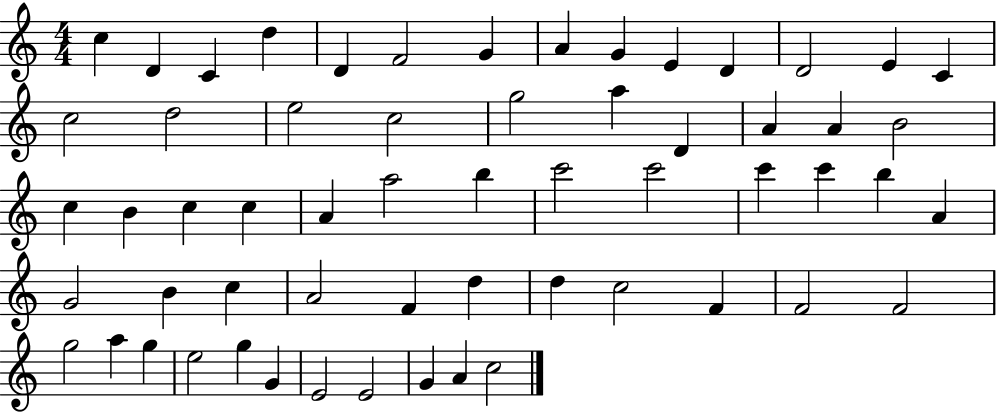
{
  \clef treble
  \numericTimeSignature
  \time 4/4
  \key c \major
  c''4 d'4 c'4 d''4 | d'4 f'2 g'4 | a'4 g'4 e'4 d'4 | d'2 e'4 c'4 | \break c''2 d''2 | e''2 c''2 | g''2 a''4 d'4 | a'4 a'4 b'2 | \break c''4 b'4 c''4 c''4 | a'4 a''2 b''4 | c'''2 c'''2 | c'''4 c'''4 b''4 a'4 | \break g'2 b'4 c''4 | a'2 f'4 d''4 | d''4 c''2 f'4 | f'2 f'2 | \break g''2 a''4 g''4 | e''2 g''4 g'4 | e'2 e'2 | g'4 a'4 c''2 | \break \bar "|."
}